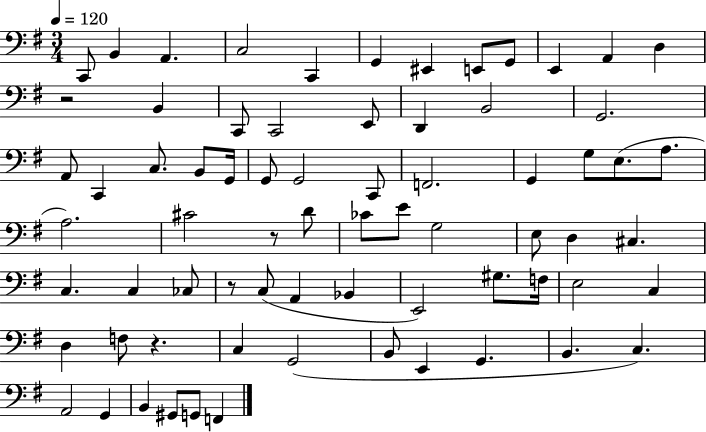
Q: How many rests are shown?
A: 4